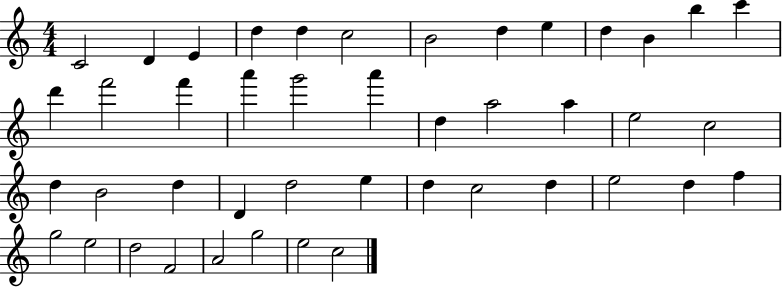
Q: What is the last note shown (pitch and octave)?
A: C5